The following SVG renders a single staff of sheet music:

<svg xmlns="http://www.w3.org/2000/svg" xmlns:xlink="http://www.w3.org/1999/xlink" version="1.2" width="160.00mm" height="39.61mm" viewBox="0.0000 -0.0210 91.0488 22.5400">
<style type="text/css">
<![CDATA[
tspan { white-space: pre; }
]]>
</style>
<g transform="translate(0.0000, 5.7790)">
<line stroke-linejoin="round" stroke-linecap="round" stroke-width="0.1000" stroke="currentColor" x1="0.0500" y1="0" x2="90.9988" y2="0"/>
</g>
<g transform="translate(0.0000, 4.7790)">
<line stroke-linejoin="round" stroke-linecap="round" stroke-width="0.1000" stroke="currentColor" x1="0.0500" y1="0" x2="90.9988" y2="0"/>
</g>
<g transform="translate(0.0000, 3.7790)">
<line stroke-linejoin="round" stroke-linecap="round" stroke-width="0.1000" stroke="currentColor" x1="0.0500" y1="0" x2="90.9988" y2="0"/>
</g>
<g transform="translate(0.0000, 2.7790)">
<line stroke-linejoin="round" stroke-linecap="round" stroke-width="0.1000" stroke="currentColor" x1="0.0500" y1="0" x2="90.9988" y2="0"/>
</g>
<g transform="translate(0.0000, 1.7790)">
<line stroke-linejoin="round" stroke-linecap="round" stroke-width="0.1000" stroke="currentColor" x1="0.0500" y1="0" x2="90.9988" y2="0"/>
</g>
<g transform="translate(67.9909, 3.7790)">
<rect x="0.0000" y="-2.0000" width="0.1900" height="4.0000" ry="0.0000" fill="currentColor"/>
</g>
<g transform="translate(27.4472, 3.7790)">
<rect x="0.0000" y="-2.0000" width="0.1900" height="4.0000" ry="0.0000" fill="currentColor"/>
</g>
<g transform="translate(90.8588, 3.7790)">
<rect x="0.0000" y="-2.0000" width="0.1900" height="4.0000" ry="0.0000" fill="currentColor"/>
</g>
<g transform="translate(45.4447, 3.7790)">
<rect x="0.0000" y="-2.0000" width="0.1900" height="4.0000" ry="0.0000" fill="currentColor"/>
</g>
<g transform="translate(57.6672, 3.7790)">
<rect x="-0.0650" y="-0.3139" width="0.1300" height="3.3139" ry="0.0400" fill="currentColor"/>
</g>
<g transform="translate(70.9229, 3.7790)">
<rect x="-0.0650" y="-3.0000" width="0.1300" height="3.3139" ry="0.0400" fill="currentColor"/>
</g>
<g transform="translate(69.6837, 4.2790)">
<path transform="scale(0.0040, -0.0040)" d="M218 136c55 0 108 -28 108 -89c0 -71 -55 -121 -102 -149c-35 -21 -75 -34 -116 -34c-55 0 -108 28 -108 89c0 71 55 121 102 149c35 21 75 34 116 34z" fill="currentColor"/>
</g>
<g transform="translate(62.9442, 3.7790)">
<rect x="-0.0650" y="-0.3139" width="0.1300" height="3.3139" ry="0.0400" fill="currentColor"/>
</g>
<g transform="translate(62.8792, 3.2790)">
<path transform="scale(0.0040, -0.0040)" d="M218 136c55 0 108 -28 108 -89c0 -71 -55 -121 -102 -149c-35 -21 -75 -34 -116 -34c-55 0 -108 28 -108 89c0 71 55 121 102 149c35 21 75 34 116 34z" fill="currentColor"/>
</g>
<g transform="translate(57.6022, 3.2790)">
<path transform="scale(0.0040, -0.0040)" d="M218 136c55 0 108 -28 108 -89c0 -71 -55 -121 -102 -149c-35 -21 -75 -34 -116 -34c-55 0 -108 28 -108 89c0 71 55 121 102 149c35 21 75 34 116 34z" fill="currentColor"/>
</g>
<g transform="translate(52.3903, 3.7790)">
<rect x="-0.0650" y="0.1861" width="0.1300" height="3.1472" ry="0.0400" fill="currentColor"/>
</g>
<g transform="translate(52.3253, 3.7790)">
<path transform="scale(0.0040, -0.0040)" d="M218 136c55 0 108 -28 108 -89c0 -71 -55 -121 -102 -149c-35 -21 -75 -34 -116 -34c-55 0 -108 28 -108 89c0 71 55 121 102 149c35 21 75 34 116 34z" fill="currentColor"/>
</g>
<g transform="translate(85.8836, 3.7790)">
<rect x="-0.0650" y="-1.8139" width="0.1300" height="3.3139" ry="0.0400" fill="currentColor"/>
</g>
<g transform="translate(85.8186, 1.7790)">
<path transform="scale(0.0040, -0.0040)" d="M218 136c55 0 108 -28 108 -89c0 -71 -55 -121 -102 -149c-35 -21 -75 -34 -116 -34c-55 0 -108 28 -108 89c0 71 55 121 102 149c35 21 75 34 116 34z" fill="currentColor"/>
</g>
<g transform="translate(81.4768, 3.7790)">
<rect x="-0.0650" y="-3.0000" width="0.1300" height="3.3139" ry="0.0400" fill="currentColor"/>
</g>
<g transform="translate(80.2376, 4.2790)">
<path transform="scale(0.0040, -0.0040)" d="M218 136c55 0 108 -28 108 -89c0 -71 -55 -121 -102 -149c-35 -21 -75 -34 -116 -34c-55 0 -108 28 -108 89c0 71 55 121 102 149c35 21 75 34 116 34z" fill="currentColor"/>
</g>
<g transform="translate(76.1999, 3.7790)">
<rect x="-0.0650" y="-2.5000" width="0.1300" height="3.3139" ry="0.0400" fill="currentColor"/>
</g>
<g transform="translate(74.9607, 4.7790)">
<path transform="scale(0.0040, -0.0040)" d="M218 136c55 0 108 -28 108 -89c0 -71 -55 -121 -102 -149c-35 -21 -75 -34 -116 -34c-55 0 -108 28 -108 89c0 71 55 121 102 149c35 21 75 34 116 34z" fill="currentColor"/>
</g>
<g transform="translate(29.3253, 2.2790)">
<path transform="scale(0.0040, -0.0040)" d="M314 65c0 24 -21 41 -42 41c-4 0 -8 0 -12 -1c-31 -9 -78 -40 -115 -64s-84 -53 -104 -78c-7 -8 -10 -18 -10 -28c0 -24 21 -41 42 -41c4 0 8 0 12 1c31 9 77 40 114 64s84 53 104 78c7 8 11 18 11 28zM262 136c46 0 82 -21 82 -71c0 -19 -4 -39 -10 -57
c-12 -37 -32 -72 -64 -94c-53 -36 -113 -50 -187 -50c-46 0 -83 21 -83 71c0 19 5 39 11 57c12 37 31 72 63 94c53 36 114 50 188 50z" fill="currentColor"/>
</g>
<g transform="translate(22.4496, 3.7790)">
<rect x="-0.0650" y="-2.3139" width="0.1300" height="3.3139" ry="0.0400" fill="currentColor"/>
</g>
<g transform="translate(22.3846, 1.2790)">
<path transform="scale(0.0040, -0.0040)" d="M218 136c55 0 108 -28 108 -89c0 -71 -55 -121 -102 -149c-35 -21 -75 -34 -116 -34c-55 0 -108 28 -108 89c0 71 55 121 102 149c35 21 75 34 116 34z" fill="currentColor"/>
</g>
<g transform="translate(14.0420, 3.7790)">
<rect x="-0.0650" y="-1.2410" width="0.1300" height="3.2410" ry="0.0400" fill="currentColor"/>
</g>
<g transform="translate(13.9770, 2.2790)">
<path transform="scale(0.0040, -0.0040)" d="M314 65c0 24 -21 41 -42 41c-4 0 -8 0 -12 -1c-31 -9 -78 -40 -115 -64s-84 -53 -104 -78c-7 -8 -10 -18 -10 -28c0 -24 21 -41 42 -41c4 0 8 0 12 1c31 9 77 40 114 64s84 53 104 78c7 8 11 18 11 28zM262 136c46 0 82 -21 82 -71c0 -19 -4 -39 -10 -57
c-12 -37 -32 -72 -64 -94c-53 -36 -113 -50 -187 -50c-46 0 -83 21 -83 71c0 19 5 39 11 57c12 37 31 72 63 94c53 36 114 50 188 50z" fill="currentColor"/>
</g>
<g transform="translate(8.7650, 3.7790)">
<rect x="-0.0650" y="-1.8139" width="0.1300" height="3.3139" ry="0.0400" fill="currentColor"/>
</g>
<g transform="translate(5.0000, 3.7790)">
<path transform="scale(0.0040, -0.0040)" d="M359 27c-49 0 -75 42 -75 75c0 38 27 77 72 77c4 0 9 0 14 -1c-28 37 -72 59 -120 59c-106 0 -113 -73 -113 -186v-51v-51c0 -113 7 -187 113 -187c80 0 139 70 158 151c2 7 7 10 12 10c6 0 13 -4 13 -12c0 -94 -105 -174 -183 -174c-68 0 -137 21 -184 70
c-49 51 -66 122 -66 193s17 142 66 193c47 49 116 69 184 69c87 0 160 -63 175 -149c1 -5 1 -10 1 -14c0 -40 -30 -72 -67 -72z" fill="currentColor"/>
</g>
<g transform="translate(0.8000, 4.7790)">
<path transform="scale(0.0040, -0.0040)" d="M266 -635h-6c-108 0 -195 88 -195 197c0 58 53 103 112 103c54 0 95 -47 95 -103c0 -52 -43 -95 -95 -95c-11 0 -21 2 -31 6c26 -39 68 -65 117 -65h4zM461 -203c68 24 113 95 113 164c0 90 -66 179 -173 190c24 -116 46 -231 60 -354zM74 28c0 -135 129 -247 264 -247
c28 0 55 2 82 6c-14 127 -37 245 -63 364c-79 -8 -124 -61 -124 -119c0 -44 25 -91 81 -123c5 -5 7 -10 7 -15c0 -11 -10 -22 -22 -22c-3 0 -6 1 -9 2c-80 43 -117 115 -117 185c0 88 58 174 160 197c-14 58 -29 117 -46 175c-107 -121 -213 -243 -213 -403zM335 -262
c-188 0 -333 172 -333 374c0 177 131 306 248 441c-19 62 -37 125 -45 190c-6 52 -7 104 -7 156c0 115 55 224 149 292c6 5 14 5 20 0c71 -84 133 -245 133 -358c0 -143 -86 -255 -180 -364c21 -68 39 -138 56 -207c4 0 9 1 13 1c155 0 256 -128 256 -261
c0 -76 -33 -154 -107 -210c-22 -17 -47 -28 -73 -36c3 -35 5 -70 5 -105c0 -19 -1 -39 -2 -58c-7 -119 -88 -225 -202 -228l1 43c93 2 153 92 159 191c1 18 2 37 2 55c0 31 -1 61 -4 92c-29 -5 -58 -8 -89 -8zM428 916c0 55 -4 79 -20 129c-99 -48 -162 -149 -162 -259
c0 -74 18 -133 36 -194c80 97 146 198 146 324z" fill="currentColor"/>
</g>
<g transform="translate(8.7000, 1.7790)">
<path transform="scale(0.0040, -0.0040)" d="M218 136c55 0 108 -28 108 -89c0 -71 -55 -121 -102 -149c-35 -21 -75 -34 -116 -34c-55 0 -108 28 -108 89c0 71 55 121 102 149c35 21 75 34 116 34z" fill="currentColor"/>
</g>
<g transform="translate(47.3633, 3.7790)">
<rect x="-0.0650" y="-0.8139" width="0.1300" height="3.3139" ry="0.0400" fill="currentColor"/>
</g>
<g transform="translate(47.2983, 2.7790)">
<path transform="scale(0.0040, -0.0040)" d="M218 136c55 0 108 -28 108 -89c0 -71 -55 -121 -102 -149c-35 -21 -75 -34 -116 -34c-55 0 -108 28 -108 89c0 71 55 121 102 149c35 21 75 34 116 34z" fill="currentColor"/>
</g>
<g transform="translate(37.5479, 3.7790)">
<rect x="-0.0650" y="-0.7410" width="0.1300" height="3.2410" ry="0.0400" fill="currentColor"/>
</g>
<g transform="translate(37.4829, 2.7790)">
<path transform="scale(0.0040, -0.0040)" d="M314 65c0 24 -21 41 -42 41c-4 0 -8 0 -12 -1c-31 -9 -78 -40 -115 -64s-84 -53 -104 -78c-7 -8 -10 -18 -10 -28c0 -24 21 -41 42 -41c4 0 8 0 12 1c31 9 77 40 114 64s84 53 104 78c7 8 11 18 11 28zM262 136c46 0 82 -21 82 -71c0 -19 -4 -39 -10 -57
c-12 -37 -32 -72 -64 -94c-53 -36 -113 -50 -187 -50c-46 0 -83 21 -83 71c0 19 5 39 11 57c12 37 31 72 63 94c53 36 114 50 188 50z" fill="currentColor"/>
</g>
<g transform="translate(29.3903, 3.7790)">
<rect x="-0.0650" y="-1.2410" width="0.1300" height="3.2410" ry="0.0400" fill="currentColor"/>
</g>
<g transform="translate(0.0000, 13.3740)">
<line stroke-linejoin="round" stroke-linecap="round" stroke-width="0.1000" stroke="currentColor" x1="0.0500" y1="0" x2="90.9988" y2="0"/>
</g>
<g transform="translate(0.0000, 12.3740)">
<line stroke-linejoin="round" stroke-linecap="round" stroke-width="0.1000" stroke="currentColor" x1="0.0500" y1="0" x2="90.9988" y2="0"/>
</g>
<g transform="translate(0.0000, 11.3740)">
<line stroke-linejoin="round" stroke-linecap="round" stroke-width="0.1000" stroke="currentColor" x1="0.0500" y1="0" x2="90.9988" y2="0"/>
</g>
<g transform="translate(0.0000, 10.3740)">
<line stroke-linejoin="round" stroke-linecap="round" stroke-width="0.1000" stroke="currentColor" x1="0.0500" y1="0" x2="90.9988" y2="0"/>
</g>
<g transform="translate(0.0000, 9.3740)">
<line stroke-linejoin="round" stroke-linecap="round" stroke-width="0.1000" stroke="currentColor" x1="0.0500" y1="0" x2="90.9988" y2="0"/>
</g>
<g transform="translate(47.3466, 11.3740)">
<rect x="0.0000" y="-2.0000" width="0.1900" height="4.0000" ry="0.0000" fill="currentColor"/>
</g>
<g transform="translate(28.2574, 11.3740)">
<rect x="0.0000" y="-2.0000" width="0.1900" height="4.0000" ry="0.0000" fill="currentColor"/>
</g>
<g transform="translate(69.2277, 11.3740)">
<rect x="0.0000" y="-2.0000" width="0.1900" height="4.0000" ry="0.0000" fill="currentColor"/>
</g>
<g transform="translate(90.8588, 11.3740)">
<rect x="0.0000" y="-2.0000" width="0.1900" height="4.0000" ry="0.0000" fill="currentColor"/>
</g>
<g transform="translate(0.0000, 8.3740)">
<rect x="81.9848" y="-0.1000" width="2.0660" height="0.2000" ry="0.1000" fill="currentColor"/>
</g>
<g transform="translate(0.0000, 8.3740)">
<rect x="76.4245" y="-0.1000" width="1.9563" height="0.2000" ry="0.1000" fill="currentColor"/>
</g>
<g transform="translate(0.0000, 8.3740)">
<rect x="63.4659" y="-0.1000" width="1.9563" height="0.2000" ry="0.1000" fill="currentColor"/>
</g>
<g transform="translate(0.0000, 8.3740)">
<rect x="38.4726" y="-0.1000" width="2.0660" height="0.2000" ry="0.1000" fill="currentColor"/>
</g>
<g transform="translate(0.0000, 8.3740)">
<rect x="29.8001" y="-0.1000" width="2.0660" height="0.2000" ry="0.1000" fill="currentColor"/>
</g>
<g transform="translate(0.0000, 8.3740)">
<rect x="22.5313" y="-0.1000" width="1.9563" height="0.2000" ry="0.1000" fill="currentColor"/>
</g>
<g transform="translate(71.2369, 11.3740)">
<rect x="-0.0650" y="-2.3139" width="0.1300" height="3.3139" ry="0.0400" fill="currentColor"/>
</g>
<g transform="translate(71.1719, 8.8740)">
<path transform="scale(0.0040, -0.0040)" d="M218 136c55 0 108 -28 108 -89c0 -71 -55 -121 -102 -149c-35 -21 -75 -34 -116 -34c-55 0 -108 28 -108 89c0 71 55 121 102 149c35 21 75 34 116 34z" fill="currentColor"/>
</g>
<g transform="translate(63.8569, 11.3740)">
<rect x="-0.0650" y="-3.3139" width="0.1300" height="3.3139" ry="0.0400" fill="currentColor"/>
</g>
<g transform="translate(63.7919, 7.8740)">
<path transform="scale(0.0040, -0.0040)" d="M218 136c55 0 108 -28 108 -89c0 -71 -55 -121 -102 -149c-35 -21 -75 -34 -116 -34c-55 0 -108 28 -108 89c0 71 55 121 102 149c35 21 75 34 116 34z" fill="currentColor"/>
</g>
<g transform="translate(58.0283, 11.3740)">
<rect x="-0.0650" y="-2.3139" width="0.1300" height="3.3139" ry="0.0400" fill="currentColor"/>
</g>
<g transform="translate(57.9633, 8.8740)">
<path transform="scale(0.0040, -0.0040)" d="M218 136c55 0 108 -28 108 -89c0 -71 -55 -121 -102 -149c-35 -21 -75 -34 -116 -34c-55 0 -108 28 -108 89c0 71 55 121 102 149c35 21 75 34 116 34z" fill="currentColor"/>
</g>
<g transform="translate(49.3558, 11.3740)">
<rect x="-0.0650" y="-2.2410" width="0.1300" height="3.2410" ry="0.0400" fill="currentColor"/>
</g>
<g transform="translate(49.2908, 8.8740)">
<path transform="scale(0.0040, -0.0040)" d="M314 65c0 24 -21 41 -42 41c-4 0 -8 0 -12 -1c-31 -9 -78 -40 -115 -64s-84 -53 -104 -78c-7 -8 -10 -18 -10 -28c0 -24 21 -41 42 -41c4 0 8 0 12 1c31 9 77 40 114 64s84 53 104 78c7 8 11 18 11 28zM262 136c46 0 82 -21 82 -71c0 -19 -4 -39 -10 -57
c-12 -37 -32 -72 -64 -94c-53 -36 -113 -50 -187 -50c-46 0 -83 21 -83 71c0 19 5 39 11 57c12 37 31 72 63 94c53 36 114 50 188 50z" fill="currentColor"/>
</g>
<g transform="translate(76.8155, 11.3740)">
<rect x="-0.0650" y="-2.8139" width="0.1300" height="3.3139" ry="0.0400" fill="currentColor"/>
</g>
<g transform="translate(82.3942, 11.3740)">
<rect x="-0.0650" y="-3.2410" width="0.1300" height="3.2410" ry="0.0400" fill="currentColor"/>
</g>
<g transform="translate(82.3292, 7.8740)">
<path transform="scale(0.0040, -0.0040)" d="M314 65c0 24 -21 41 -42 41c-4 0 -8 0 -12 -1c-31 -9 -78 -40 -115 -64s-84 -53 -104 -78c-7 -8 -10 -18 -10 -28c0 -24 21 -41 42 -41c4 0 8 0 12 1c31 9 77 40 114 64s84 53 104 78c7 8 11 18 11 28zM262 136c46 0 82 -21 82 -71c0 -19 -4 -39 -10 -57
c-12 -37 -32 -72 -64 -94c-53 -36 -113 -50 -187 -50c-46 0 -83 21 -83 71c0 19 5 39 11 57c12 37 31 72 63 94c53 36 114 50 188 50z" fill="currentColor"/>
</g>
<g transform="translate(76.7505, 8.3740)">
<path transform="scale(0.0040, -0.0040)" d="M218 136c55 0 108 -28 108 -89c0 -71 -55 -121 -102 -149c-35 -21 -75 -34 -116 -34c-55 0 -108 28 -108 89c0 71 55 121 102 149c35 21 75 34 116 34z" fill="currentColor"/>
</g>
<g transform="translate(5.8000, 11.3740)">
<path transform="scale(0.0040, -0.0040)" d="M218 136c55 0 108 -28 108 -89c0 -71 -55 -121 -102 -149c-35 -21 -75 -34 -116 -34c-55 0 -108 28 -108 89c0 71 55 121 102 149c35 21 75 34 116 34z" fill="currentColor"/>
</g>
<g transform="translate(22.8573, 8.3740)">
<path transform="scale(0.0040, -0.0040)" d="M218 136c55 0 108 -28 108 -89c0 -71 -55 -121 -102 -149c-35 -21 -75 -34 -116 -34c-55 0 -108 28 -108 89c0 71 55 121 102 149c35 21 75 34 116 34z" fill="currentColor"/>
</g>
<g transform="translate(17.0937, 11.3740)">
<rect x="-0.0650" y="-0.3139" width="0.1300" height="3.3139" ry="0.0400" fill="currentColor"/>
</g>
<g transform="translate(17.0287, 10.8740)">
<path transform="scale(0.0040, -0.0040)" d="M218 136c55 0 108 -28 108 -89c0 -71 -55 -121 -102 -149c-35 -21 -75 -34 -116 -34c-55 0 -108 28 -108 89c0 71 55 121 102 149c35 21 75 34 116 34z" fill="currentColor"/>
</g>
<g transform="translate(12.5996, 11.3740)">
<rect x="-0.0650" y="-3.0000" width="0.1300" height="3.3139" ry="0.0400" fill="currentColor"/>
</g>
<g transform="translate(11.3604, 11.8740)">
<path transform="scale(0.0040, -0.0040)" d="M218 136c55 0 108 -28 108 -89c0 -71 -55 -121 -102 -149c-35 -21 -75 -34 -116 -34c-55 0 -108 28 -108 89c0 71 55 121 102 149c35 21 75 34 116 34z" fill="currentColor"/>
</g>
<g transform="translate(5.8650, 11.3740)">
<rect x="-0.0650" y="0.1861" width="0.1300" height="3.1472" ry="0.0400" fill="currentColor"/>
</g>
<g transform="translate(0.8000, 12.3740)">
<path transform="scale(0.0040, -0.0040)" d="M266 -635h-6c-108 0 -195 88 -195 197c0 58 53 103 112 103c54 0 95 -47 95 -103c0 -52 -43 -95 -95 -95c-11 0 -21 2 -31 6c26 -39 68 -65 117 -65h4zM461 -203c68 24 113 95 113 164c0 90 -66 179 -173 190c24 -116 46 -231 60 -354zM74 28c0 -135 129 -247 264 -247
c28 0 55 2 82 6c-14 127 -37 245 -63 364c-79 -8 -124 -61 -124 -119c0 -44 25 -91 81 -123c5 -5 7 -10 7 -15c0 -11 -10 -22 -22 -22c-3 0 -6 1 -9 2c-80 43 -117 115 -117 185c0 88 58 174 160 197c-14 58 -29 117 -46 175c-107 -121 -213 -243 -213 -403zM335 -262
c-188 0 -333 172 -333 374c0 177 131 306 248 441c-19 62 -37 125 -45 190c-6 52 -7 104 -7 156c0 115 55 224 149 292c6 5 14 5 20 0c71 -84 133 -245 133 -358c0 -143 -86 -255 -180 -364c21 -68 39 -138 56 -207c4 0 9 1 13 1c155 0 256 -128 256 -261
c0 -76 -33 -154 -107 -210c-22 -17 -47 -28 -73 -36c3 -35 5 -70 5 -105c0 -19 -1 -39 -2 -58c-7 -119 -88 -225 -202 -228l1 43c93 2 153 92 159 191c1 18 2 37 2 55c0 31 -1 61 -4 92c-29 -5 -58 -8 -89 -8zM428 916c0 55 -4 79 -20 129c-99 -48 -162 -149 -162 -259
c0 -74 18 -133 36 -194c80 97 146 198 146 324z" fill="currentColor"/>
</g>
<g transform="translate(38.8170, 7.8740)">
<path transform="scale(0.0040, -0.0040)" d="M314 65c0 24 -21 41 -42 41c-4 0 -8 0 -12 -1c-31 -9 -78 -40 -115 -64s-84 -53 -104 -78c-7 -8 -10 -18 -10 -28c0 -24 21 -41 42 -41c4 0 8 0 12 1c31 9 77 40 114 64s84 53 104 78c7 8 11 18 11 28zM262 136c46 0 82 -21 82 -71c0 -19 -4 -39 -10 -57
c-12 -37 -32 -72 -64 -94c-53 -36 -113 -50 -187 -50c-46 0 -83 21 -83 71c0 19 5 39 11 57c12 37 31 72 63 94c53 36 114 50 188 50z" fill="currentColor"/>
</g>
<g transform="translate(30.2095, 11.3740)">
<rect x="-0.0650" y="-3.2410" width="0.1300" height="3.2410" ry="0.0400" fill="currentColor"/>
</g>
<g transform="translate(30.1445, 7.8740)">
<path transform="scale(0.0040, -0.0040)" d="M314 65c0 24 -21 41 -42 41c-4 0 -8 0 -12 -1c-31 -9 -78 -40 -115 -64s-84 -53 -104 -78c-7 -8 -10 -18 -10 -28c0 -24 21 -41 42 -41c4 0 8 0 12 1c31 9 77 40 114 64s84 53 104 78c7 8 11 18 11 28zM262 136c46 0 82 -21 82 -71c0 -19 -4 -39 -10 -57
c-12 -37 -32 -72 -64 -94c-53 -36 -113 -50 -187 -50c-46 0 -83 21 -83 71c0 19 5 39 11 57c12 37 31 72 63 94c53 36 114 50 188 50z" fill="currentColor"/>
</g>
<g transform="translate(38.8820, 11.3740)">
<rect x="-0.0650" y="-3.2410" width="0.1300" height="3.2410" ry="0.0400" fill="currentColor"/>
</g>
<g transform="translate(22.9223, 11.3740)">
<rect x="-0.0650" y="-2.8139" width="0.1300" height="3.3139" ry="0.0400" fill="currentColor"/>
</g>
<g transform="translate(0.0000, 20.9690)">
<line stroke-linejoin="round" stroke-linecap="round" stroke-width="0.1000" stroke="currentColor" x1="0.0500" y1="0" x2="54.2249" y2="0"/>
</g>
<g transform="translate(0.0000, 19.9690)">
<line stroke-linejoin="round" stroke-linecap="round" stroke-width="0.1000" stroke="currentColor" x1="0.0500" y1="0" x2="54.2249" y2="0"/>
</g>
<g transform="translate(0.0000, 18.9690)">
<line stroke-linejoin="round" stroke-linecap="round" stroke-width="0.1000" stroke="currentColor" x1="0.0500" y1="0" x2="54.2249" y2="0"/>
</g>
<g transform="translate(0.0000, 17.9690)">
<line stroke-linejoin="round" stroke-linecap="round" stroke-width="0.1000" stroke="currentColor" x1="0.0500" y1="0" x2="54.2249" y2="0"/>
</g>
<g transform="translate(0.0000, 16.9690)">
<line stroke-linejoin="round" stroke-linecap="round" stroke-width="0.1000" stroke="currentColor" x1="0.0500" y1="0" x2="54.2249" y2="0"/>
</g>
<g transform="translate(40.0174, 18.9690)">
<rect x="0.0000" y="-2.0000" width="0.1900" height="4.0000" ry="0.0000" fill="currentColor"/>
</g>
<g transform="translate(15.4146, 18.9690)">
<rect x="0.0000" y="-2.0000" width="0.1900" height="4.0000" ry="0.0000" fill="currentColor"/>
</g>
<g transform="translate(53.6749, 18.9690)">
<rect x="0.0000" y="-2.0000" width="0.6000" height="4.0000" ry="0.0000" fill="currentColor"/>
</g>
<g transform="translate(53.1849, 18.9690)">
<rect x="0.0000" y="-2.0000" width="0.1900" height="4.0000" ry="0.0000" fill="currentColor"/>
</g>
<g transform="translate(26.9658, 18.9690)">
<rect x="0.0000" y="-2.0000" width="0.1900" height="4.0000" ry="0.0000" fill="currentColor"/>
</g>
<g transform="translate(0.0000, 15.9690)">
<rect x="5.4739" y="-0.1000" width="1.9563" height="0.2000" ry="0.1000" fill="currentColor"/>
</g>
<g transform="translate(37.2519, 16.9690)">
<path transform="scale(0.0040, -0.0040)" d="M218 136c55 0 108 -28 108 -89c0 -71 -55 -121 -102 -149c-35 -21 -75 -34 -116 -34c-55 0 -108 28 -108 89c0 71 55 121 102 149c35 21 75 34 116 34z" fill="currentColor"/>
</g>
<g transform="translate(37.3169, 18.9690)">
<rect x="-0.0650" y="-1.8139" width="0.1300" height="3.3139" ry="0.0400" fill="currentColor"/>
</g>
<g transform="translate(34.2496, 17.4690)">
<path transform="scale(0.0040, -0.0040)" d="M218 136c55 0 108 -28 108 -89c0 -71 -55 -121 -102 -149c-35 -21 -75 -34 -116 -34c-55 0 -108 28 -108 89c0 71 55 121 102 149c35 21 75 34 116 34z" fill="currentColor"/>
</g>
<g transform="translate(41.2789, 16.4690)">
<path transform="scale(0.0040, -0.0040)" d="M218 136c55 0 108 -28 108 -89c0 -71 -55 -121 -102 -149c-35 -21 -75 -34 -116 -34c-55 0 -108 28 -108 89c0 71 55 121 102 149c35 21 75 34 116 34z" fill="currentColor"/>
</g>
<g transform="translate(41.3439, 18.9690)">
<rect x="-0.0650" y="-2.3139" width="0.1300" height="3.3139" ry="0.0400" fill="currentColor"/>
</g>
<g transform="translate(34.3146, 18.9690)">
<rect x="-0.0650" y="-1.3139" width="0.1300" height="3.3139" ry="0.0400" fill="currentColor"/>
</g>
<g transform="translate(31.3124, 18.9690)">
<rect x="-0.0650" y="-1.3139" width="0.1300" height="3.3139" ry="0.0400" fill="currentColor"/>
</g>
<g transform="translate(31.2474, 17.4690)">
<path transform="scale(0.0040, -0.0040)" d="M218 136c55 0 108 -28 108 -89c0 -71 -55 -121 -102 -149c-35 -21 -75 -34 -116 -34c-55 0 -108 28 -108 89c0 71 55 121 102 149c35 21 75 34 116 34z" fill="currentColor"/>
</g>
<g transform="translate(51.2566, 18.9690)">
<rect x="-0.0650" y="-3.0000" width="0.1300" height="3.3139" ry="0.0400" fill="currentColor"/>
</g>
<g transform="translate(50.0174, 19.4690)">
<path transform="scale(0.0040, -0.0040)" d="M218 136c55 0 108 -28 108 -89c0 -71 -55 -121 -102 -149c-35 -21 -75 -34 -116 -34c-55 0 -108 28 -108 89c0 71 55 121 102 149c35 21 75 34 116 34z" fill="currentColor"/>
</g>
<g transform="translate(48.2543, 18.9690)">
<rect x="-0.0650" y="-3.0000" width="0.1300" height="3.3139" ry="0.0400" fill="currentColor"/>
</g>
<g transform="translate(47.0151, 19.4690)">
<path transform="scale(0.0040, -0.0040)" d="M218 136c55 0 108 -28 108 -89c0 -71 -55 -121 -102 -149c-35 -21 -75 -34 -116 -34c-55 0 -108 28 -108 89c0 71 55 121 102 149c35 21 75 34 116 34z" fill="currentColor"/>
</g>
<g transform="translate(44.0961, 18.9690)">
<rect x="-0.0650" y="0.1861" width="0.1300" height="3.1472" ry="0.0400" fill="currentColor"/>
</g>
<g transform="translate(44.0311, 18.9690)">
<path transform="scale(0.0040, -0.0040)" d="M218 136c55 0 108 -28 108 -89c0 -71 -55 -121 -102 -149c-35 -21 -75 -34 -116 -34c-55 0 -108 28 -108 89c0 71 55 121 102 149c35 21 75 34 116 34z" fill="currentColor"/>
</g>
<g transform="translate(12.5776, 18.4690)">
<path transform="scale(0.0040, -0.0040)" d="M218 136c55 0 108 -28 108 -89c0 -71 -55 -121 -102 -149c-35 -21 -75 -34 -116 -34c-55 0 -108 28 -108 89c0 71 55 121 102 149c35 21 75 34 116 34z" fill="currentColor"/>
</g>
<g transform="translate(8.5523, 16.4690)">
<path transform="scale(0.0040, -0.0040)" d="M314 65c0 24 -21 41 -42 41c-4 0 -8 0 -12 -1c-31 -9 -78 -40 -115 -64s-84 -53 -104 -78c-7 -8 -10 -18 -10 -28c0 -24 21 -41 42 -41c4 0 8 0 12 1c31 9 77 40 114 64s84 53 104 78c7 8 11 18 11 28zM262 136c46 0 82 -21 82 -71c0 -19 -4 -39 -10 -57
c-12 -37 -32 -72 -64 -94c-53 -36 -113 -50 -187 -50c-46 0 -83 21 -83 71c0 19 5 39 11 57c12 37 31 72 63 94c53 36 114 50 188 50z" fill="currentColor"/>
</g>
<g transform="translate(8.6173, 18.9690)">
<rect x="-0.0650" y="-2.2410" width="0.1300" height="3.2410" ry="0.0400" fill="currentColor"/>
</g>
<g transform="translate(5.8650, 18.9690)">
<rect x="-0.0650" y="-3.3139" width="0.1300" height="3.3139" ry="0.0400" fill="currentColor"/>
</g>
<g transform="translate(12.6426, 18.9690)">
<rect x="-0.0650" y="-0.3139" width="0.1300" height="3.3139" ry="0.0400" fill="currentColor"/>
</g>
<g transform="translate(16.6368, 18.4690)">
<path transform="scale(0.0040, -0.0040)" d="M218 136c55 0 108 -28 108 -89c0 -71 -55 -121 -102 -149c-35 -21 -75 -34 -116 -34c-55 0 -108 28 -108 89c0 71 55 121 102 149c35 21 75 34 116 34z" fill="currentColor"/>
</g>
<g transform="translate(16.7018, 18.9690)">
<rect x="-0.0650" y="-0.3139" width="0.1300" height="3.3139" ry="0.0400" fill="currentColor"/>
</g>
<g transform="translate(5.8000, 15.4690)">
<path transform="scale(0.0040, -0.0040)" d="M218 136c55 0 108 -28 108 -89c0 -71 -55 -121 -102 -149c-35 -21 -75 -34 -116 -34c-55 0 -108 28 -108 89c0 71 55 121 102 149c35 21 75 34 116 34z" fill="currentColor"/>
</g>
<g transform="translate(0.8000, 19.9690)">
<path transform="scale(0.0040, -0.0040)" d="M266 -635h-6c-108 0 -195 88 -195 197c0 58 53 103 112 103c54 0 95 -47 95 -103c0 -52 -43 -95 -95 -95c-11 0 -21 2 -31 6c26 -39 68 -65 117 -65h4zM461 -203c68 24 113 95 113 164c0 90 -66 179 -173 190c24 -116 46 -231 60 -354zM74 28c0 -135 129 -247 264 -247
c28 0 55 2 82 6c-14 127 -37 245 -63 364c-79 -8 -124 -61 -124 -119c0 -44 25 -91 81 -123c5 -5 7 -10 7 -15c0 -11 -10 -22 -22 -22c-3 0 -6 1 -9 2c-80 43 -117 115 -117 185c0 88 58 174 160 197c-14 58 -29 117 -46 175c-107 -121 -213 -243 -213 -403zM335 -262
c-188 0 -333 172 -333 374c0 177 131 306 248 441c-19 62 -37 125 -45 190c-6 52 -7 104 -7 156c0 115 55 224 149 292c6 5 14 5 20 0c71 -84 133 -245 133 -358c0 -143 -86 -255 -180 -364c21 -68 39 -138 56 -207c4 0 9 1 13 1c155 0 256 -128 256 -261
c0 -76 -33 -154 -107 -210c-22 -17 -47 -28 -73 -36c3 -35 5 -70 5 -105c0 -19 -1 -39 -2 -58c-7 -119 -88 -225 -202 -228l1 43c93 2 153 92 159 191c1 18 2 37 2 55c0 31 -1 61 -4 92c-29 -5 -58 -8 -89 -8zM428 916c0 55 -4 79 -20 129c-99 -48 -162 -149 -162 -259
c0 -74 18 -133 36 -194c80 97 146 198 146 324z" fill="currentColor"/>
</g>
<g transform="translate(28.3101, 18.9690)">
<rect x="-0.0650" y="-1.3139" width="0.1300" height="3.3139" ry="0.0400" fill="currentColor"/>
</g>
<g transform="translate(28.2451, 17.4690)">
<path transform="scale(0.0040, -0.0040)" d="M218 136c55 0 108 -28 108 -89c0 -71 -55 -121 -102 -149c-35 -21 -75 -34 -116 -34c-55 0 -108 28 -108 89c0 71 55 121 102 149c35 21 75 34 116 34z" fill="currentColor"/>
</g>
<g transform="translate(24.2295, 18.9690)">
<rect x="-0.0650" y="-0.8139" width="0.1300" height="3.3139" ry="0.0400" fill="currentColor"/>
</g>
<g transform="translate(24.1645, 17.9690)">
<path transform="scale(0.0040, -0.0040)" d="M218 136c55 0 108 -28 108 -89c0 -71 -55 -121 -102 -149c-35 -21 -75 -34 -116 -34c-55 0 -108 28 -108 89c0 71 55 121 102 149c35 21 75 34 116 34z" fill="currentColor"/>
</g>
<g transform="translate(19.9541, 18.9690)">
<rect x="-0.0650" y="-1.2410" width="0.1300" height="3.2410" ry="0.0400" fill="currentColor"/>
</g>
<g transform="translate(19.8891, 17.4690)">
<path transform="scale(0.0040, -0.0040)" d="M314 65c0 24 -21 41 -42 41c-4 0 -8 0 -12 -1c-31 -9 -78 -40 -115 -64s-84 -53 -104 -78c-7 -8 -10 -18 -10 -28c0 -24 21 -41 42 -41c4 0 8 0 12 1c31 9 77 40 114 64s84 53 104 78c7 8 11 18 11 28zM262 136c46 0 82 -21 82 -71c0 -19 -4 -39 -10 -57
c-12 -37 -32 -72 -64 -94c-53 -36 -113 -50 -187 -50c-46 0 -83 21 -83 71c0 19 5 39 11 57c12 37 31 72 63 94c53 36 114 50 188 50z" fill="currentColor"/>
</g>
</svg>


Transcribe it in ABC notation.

X:1
T:
M:C
L:1/8
K:C
f2 e4 g2 | e4 d4 | d2 B2 c2 c2 | A2 G2 A2 f2 |
B2 A2 c2 a2 | b4 b4 | g4 g2 b2 | g2 a2 b4 |
b2 g4 c2 | c2 e4 d2 | e2 e2 e2 f2 | g2 B2 A2 A2 |]